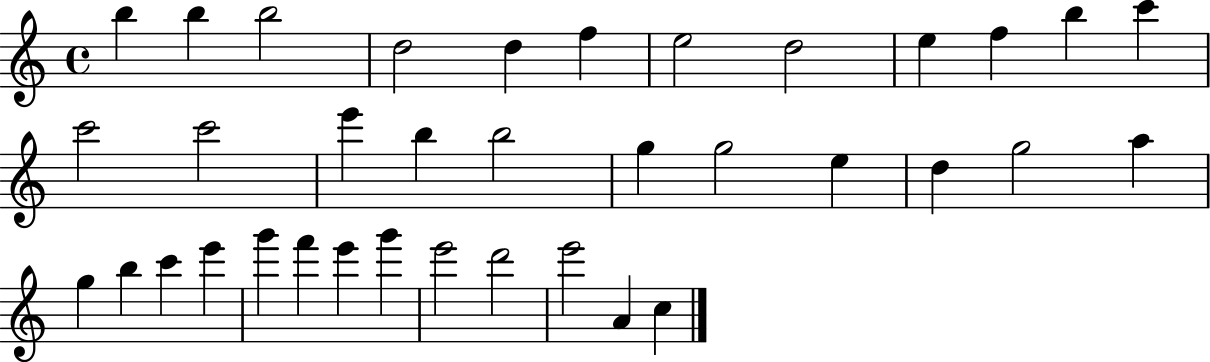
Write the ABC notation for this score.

X:1
T:
M:C
L:1/8
K:C
b2 b2 b4 | d4 d2 f2 | e4 d4 | e2 f2 b2 c'2 |
c'4 c'4 | e'2 b2 b4 | g2 g4 e2 | d2 g4 a2 |
g2 b2 c'2 e'2 | g'2 f'2 e'2 g'2 | e'4 d'4 | e'4 A2 c2 |]